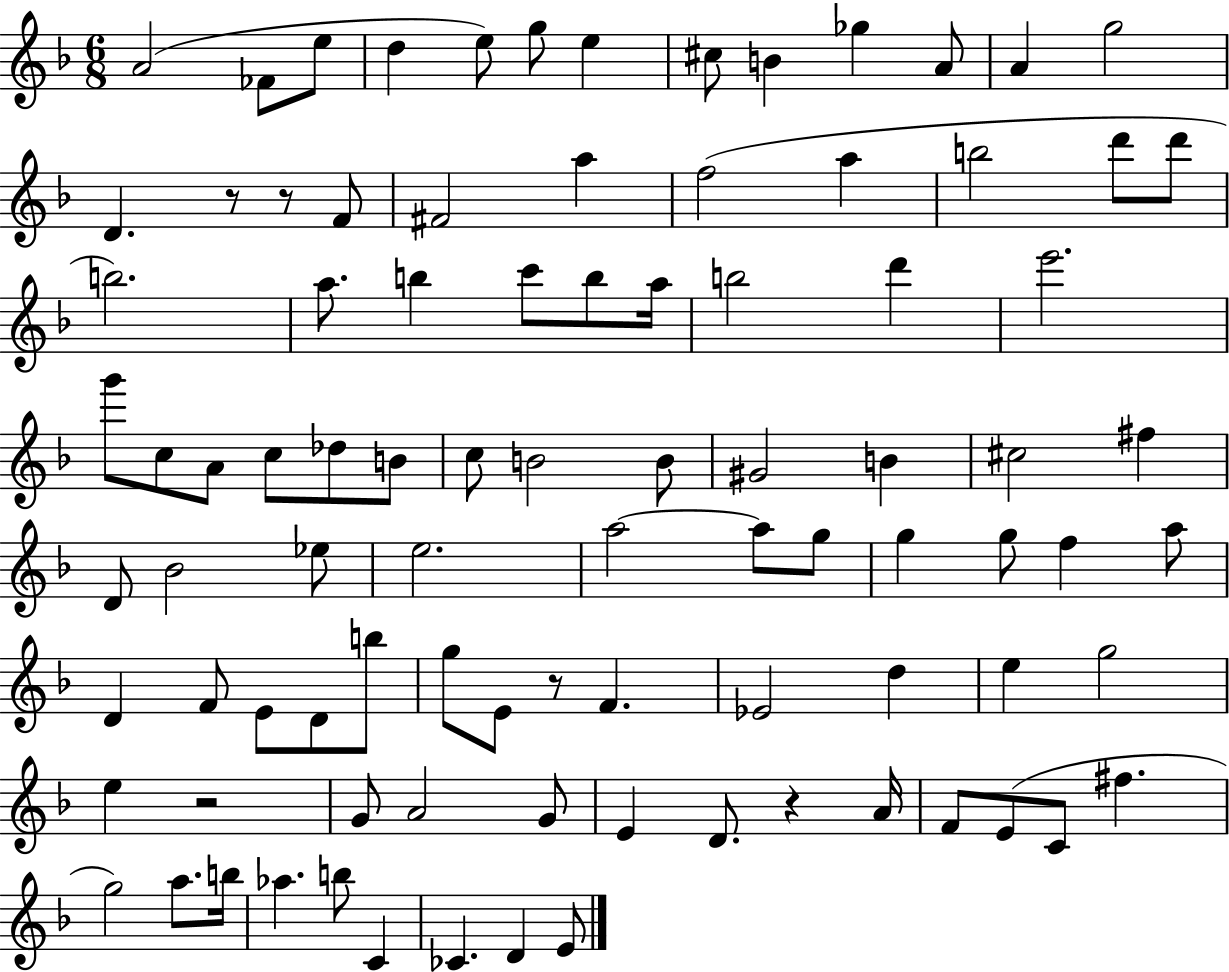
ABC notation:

X:1
T:
M:6/8
L:1/8
K:F
(A4 _F e | d2 e) g e2 | ^c =B2 _g2 A | A2 g4 |
D3 z z F | ^F4 a2 | (f4 a2 | =b4 d' d' |
=b6) | a3/2 =b2 c' =b a/2 | =b4 d'2 | e'6 |
g' c A c _d =B | c =B4 =B | ^G4 =B2 | ^c4 ^f2 |
D B4 _e | e6 | a4- a g | g2 g f2 a |
D2 F E D =b | g E z F3 | _E4 d2 | e2 g4 |
e2 z4 | G A4 G | E2 D3/2 z2 A/2 | F (E C ^f3 |
g4) a3/2 =b/2 | _a3 =b C2 | _C3 D2 E |]